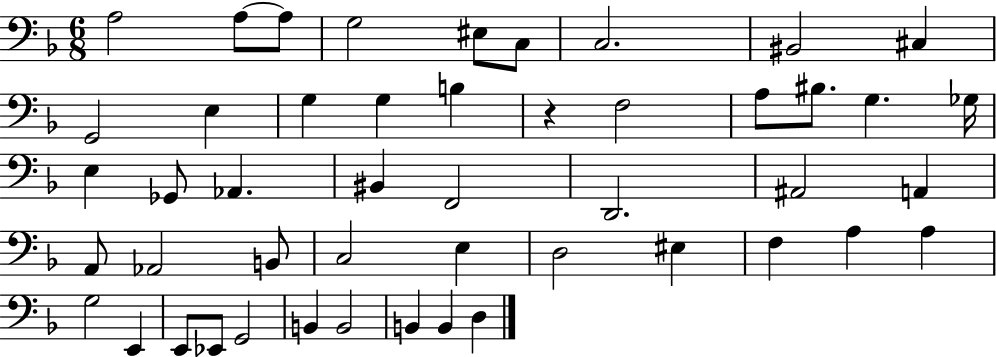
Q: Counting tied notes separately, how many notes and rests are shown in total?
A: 48